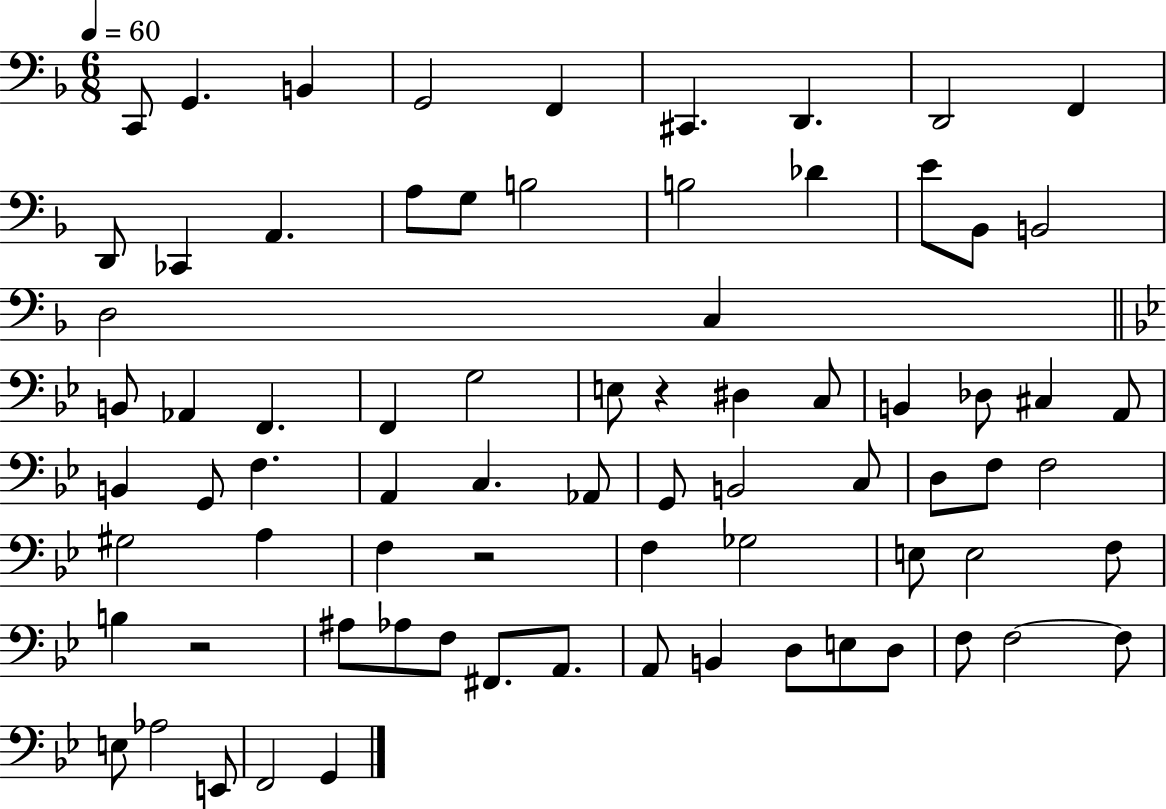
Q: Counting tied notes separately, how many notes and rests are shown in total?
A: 76